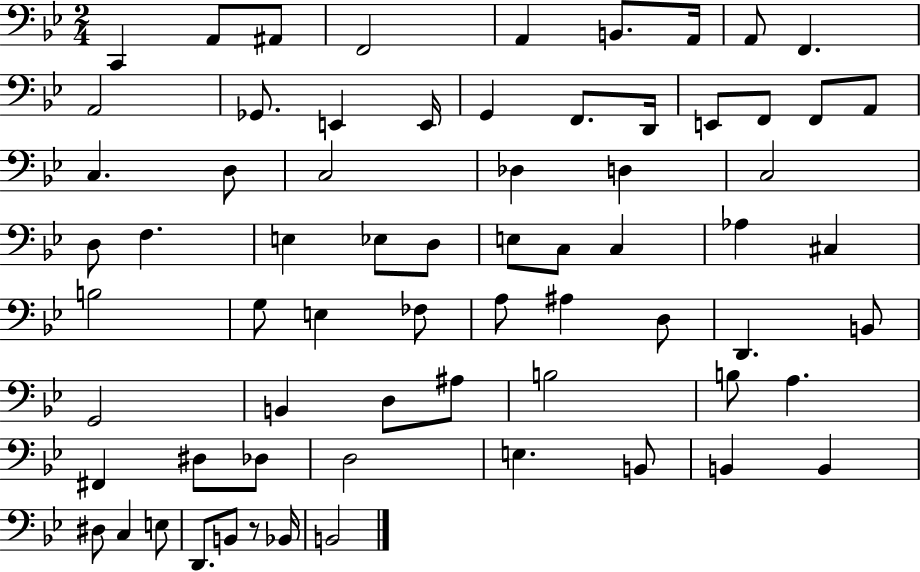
C2/q A2/e A#2/e F2/h A2/q B2/e. A2/s A2/e F2/q. A2/h Gb2/e. E2/q E2/s G2/q F2/e. D2/s E2/e F2/e F2/e A2/e C3/q. D3/e C3/h Db3/q D3/q C3/h D3/e F3/q. E3/q Eb3/e D3/e E3/e C3/e C3/q Ab3/q C#3/q B3/h G3/e E3/q Fb3/e A3/e A#3/q D3/e D2/q. B2/e G2/h B2/q D3/e A#3/e B3/h B3/e A3/q. F#2/q D#3/e Db3/e D3/h E3/q. B2/e B2/q B2/q D#3/e C3/q E3/e D2/e. B2/e R/e Bb2/s B2/h